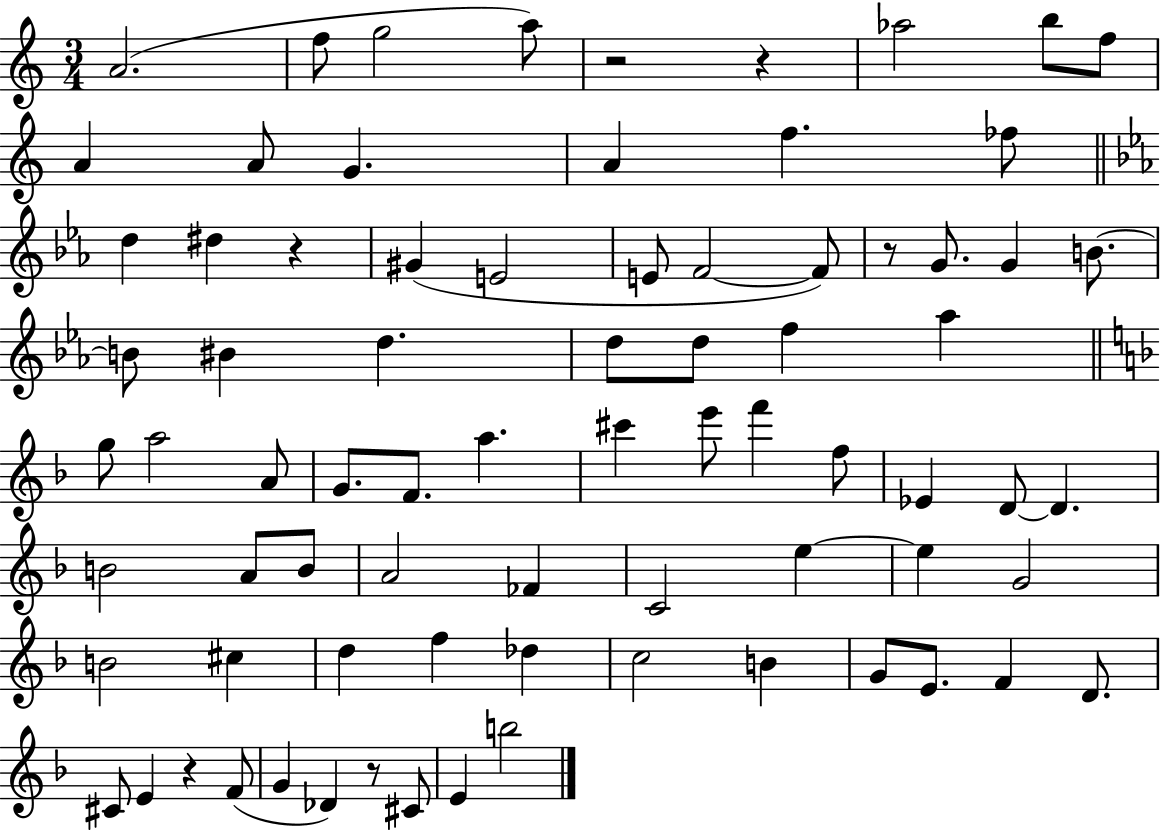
{
  \clef treble
  \numericTimeSignature
  \time 3/4
  \key c \major
  a'2.( | f''8 g''2 a''8) | r2 r4 | aes''2 b''8 f''8 | \break a'4 a'8 g'4. | a'4 f''4. fes''8 | \bar "||" \break \key ees \major d''4 dis''4 r4 | gis'4( e'2 | e'8 f'2~ f'8) | r8 g'8. g'4 b'8.~ | \break b'8 bis'4 d''4. | d''8 d''8 f''4 aes''4 | \bar "||" \break \key f \major g''8 a''2 a'8 | g'8. f'8. a''4. | cis'''4 e'''8 f'''4 f''8 | ees'4 d'8~ d'4. | \break b'2 a'8 b'8 | a'2 fes'4 | c'2 e''4~ | e''4 g'2 | \break b'2 cis''4 | d''4 f''4 des''4 | c''2 b'4 | g'8 e'8. f'4 d'8. | \break cis'8 e'4 r4 f'8( | g'4 des'4) r8 cis'8 | e'4 b''2 | \bar "|."
}